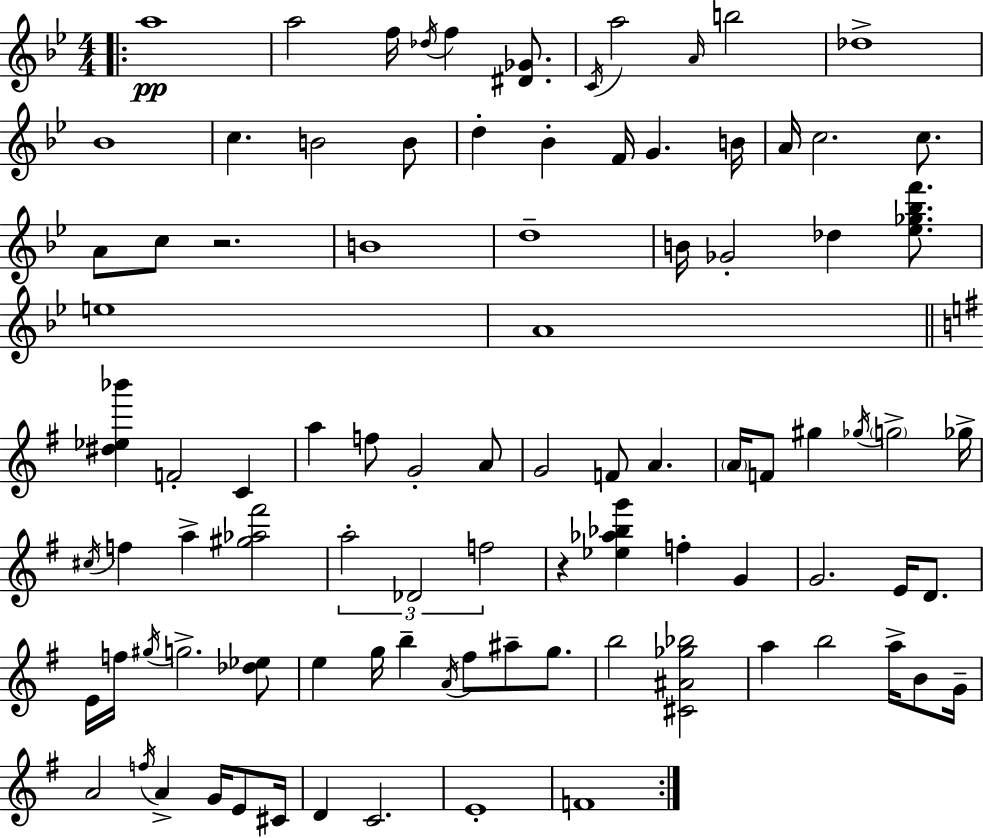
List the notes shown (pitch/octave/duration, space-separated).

A5/w A5/h F5/s {Db5/s} F5/q [D#4,Gb4]/e. {C4/s} A5/h {A4/s} B5/h Db5/w Bb4/w C5/q. B4/h B4/e D5/q Bb4/q F4/s G4/q. B4/s A4/s C5/h. C5/e. A4/e C5/e R/h. B4/w D5/w B4/s Gb4/h Db5/q [Eb5,Gb5,Bb5,F6]/e. E5/w A4/w [D#5,Eb5,Bb6]/q F4/h C4/q A5/q F5/e G4/h A4/e G4/h F4/e A4/q. A4/s F4/e G#5/q {Gb5/s} G5/h Gb5/s {C#5/s} F5/q A5/q [G#5,Ab5,F#6]/h 3(A5/h Db4/h F5/h) R/q [Eb5,Ab5,Bb5,G6]/q F5/q G4/q G4/h. E4/s D4/e. E4/s F5/s {G#5/s} G5/h. [Db5,Eb5]/e E5/q G5/s B5/q {A4/s} F#5/e A#5/e G5/e. B5/h [C#4,A#4,Gb5,Bb5]/h A5/q B5/h A5/s B4/e G4/s A4/h {F5/s} A4/q G4/s E4/e C#4/s D4/q C4/h. E4/w F4/w